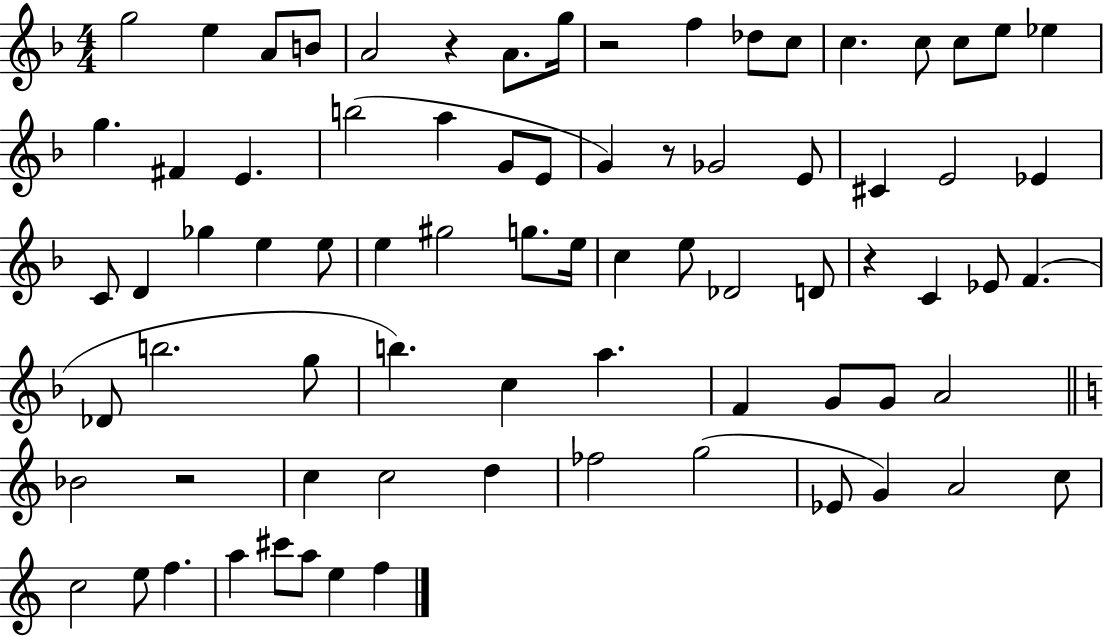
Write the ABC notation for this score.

X:1
T:
M:4/4
L:1/8
K:F
g4 e2 A =B | A4 z2 A3/2 g/2 | z4 f2 _d c | c3 c c e _e2 |
g3 ^F2 E3 | (=b4 a2 G E | G2) z _G4 E | ^C2 E4 _E2 |
C D2 _g2 e2 e | e2 ^g4 =g3/2 e/2 | c2 e _D4 =D | z2 C2 _E (F3 |
_D =b6 g | =b3) c2 a3 | F2 G G A4 ||
K:C
_B4 z4 | c2 c4 d2 | _f4 (g4 | _E G2) A4 c |
c4 e f3 | a2 ^c' a e2 f2 |]